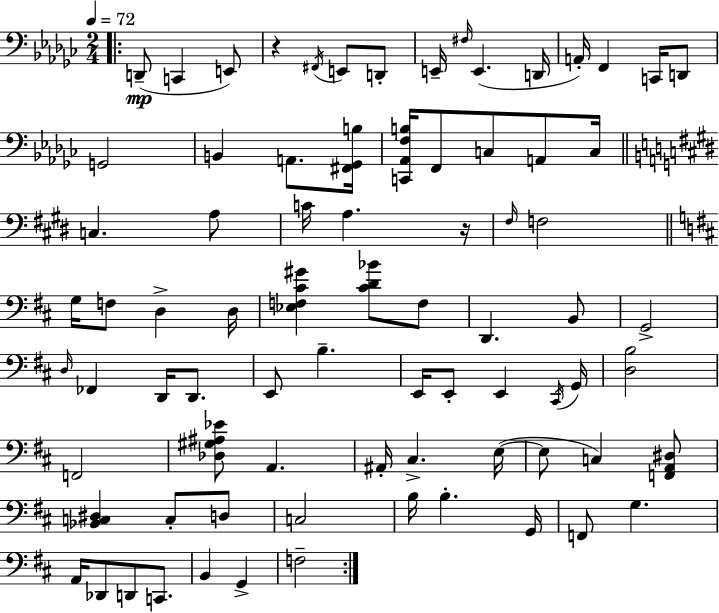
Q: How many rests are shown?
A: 2